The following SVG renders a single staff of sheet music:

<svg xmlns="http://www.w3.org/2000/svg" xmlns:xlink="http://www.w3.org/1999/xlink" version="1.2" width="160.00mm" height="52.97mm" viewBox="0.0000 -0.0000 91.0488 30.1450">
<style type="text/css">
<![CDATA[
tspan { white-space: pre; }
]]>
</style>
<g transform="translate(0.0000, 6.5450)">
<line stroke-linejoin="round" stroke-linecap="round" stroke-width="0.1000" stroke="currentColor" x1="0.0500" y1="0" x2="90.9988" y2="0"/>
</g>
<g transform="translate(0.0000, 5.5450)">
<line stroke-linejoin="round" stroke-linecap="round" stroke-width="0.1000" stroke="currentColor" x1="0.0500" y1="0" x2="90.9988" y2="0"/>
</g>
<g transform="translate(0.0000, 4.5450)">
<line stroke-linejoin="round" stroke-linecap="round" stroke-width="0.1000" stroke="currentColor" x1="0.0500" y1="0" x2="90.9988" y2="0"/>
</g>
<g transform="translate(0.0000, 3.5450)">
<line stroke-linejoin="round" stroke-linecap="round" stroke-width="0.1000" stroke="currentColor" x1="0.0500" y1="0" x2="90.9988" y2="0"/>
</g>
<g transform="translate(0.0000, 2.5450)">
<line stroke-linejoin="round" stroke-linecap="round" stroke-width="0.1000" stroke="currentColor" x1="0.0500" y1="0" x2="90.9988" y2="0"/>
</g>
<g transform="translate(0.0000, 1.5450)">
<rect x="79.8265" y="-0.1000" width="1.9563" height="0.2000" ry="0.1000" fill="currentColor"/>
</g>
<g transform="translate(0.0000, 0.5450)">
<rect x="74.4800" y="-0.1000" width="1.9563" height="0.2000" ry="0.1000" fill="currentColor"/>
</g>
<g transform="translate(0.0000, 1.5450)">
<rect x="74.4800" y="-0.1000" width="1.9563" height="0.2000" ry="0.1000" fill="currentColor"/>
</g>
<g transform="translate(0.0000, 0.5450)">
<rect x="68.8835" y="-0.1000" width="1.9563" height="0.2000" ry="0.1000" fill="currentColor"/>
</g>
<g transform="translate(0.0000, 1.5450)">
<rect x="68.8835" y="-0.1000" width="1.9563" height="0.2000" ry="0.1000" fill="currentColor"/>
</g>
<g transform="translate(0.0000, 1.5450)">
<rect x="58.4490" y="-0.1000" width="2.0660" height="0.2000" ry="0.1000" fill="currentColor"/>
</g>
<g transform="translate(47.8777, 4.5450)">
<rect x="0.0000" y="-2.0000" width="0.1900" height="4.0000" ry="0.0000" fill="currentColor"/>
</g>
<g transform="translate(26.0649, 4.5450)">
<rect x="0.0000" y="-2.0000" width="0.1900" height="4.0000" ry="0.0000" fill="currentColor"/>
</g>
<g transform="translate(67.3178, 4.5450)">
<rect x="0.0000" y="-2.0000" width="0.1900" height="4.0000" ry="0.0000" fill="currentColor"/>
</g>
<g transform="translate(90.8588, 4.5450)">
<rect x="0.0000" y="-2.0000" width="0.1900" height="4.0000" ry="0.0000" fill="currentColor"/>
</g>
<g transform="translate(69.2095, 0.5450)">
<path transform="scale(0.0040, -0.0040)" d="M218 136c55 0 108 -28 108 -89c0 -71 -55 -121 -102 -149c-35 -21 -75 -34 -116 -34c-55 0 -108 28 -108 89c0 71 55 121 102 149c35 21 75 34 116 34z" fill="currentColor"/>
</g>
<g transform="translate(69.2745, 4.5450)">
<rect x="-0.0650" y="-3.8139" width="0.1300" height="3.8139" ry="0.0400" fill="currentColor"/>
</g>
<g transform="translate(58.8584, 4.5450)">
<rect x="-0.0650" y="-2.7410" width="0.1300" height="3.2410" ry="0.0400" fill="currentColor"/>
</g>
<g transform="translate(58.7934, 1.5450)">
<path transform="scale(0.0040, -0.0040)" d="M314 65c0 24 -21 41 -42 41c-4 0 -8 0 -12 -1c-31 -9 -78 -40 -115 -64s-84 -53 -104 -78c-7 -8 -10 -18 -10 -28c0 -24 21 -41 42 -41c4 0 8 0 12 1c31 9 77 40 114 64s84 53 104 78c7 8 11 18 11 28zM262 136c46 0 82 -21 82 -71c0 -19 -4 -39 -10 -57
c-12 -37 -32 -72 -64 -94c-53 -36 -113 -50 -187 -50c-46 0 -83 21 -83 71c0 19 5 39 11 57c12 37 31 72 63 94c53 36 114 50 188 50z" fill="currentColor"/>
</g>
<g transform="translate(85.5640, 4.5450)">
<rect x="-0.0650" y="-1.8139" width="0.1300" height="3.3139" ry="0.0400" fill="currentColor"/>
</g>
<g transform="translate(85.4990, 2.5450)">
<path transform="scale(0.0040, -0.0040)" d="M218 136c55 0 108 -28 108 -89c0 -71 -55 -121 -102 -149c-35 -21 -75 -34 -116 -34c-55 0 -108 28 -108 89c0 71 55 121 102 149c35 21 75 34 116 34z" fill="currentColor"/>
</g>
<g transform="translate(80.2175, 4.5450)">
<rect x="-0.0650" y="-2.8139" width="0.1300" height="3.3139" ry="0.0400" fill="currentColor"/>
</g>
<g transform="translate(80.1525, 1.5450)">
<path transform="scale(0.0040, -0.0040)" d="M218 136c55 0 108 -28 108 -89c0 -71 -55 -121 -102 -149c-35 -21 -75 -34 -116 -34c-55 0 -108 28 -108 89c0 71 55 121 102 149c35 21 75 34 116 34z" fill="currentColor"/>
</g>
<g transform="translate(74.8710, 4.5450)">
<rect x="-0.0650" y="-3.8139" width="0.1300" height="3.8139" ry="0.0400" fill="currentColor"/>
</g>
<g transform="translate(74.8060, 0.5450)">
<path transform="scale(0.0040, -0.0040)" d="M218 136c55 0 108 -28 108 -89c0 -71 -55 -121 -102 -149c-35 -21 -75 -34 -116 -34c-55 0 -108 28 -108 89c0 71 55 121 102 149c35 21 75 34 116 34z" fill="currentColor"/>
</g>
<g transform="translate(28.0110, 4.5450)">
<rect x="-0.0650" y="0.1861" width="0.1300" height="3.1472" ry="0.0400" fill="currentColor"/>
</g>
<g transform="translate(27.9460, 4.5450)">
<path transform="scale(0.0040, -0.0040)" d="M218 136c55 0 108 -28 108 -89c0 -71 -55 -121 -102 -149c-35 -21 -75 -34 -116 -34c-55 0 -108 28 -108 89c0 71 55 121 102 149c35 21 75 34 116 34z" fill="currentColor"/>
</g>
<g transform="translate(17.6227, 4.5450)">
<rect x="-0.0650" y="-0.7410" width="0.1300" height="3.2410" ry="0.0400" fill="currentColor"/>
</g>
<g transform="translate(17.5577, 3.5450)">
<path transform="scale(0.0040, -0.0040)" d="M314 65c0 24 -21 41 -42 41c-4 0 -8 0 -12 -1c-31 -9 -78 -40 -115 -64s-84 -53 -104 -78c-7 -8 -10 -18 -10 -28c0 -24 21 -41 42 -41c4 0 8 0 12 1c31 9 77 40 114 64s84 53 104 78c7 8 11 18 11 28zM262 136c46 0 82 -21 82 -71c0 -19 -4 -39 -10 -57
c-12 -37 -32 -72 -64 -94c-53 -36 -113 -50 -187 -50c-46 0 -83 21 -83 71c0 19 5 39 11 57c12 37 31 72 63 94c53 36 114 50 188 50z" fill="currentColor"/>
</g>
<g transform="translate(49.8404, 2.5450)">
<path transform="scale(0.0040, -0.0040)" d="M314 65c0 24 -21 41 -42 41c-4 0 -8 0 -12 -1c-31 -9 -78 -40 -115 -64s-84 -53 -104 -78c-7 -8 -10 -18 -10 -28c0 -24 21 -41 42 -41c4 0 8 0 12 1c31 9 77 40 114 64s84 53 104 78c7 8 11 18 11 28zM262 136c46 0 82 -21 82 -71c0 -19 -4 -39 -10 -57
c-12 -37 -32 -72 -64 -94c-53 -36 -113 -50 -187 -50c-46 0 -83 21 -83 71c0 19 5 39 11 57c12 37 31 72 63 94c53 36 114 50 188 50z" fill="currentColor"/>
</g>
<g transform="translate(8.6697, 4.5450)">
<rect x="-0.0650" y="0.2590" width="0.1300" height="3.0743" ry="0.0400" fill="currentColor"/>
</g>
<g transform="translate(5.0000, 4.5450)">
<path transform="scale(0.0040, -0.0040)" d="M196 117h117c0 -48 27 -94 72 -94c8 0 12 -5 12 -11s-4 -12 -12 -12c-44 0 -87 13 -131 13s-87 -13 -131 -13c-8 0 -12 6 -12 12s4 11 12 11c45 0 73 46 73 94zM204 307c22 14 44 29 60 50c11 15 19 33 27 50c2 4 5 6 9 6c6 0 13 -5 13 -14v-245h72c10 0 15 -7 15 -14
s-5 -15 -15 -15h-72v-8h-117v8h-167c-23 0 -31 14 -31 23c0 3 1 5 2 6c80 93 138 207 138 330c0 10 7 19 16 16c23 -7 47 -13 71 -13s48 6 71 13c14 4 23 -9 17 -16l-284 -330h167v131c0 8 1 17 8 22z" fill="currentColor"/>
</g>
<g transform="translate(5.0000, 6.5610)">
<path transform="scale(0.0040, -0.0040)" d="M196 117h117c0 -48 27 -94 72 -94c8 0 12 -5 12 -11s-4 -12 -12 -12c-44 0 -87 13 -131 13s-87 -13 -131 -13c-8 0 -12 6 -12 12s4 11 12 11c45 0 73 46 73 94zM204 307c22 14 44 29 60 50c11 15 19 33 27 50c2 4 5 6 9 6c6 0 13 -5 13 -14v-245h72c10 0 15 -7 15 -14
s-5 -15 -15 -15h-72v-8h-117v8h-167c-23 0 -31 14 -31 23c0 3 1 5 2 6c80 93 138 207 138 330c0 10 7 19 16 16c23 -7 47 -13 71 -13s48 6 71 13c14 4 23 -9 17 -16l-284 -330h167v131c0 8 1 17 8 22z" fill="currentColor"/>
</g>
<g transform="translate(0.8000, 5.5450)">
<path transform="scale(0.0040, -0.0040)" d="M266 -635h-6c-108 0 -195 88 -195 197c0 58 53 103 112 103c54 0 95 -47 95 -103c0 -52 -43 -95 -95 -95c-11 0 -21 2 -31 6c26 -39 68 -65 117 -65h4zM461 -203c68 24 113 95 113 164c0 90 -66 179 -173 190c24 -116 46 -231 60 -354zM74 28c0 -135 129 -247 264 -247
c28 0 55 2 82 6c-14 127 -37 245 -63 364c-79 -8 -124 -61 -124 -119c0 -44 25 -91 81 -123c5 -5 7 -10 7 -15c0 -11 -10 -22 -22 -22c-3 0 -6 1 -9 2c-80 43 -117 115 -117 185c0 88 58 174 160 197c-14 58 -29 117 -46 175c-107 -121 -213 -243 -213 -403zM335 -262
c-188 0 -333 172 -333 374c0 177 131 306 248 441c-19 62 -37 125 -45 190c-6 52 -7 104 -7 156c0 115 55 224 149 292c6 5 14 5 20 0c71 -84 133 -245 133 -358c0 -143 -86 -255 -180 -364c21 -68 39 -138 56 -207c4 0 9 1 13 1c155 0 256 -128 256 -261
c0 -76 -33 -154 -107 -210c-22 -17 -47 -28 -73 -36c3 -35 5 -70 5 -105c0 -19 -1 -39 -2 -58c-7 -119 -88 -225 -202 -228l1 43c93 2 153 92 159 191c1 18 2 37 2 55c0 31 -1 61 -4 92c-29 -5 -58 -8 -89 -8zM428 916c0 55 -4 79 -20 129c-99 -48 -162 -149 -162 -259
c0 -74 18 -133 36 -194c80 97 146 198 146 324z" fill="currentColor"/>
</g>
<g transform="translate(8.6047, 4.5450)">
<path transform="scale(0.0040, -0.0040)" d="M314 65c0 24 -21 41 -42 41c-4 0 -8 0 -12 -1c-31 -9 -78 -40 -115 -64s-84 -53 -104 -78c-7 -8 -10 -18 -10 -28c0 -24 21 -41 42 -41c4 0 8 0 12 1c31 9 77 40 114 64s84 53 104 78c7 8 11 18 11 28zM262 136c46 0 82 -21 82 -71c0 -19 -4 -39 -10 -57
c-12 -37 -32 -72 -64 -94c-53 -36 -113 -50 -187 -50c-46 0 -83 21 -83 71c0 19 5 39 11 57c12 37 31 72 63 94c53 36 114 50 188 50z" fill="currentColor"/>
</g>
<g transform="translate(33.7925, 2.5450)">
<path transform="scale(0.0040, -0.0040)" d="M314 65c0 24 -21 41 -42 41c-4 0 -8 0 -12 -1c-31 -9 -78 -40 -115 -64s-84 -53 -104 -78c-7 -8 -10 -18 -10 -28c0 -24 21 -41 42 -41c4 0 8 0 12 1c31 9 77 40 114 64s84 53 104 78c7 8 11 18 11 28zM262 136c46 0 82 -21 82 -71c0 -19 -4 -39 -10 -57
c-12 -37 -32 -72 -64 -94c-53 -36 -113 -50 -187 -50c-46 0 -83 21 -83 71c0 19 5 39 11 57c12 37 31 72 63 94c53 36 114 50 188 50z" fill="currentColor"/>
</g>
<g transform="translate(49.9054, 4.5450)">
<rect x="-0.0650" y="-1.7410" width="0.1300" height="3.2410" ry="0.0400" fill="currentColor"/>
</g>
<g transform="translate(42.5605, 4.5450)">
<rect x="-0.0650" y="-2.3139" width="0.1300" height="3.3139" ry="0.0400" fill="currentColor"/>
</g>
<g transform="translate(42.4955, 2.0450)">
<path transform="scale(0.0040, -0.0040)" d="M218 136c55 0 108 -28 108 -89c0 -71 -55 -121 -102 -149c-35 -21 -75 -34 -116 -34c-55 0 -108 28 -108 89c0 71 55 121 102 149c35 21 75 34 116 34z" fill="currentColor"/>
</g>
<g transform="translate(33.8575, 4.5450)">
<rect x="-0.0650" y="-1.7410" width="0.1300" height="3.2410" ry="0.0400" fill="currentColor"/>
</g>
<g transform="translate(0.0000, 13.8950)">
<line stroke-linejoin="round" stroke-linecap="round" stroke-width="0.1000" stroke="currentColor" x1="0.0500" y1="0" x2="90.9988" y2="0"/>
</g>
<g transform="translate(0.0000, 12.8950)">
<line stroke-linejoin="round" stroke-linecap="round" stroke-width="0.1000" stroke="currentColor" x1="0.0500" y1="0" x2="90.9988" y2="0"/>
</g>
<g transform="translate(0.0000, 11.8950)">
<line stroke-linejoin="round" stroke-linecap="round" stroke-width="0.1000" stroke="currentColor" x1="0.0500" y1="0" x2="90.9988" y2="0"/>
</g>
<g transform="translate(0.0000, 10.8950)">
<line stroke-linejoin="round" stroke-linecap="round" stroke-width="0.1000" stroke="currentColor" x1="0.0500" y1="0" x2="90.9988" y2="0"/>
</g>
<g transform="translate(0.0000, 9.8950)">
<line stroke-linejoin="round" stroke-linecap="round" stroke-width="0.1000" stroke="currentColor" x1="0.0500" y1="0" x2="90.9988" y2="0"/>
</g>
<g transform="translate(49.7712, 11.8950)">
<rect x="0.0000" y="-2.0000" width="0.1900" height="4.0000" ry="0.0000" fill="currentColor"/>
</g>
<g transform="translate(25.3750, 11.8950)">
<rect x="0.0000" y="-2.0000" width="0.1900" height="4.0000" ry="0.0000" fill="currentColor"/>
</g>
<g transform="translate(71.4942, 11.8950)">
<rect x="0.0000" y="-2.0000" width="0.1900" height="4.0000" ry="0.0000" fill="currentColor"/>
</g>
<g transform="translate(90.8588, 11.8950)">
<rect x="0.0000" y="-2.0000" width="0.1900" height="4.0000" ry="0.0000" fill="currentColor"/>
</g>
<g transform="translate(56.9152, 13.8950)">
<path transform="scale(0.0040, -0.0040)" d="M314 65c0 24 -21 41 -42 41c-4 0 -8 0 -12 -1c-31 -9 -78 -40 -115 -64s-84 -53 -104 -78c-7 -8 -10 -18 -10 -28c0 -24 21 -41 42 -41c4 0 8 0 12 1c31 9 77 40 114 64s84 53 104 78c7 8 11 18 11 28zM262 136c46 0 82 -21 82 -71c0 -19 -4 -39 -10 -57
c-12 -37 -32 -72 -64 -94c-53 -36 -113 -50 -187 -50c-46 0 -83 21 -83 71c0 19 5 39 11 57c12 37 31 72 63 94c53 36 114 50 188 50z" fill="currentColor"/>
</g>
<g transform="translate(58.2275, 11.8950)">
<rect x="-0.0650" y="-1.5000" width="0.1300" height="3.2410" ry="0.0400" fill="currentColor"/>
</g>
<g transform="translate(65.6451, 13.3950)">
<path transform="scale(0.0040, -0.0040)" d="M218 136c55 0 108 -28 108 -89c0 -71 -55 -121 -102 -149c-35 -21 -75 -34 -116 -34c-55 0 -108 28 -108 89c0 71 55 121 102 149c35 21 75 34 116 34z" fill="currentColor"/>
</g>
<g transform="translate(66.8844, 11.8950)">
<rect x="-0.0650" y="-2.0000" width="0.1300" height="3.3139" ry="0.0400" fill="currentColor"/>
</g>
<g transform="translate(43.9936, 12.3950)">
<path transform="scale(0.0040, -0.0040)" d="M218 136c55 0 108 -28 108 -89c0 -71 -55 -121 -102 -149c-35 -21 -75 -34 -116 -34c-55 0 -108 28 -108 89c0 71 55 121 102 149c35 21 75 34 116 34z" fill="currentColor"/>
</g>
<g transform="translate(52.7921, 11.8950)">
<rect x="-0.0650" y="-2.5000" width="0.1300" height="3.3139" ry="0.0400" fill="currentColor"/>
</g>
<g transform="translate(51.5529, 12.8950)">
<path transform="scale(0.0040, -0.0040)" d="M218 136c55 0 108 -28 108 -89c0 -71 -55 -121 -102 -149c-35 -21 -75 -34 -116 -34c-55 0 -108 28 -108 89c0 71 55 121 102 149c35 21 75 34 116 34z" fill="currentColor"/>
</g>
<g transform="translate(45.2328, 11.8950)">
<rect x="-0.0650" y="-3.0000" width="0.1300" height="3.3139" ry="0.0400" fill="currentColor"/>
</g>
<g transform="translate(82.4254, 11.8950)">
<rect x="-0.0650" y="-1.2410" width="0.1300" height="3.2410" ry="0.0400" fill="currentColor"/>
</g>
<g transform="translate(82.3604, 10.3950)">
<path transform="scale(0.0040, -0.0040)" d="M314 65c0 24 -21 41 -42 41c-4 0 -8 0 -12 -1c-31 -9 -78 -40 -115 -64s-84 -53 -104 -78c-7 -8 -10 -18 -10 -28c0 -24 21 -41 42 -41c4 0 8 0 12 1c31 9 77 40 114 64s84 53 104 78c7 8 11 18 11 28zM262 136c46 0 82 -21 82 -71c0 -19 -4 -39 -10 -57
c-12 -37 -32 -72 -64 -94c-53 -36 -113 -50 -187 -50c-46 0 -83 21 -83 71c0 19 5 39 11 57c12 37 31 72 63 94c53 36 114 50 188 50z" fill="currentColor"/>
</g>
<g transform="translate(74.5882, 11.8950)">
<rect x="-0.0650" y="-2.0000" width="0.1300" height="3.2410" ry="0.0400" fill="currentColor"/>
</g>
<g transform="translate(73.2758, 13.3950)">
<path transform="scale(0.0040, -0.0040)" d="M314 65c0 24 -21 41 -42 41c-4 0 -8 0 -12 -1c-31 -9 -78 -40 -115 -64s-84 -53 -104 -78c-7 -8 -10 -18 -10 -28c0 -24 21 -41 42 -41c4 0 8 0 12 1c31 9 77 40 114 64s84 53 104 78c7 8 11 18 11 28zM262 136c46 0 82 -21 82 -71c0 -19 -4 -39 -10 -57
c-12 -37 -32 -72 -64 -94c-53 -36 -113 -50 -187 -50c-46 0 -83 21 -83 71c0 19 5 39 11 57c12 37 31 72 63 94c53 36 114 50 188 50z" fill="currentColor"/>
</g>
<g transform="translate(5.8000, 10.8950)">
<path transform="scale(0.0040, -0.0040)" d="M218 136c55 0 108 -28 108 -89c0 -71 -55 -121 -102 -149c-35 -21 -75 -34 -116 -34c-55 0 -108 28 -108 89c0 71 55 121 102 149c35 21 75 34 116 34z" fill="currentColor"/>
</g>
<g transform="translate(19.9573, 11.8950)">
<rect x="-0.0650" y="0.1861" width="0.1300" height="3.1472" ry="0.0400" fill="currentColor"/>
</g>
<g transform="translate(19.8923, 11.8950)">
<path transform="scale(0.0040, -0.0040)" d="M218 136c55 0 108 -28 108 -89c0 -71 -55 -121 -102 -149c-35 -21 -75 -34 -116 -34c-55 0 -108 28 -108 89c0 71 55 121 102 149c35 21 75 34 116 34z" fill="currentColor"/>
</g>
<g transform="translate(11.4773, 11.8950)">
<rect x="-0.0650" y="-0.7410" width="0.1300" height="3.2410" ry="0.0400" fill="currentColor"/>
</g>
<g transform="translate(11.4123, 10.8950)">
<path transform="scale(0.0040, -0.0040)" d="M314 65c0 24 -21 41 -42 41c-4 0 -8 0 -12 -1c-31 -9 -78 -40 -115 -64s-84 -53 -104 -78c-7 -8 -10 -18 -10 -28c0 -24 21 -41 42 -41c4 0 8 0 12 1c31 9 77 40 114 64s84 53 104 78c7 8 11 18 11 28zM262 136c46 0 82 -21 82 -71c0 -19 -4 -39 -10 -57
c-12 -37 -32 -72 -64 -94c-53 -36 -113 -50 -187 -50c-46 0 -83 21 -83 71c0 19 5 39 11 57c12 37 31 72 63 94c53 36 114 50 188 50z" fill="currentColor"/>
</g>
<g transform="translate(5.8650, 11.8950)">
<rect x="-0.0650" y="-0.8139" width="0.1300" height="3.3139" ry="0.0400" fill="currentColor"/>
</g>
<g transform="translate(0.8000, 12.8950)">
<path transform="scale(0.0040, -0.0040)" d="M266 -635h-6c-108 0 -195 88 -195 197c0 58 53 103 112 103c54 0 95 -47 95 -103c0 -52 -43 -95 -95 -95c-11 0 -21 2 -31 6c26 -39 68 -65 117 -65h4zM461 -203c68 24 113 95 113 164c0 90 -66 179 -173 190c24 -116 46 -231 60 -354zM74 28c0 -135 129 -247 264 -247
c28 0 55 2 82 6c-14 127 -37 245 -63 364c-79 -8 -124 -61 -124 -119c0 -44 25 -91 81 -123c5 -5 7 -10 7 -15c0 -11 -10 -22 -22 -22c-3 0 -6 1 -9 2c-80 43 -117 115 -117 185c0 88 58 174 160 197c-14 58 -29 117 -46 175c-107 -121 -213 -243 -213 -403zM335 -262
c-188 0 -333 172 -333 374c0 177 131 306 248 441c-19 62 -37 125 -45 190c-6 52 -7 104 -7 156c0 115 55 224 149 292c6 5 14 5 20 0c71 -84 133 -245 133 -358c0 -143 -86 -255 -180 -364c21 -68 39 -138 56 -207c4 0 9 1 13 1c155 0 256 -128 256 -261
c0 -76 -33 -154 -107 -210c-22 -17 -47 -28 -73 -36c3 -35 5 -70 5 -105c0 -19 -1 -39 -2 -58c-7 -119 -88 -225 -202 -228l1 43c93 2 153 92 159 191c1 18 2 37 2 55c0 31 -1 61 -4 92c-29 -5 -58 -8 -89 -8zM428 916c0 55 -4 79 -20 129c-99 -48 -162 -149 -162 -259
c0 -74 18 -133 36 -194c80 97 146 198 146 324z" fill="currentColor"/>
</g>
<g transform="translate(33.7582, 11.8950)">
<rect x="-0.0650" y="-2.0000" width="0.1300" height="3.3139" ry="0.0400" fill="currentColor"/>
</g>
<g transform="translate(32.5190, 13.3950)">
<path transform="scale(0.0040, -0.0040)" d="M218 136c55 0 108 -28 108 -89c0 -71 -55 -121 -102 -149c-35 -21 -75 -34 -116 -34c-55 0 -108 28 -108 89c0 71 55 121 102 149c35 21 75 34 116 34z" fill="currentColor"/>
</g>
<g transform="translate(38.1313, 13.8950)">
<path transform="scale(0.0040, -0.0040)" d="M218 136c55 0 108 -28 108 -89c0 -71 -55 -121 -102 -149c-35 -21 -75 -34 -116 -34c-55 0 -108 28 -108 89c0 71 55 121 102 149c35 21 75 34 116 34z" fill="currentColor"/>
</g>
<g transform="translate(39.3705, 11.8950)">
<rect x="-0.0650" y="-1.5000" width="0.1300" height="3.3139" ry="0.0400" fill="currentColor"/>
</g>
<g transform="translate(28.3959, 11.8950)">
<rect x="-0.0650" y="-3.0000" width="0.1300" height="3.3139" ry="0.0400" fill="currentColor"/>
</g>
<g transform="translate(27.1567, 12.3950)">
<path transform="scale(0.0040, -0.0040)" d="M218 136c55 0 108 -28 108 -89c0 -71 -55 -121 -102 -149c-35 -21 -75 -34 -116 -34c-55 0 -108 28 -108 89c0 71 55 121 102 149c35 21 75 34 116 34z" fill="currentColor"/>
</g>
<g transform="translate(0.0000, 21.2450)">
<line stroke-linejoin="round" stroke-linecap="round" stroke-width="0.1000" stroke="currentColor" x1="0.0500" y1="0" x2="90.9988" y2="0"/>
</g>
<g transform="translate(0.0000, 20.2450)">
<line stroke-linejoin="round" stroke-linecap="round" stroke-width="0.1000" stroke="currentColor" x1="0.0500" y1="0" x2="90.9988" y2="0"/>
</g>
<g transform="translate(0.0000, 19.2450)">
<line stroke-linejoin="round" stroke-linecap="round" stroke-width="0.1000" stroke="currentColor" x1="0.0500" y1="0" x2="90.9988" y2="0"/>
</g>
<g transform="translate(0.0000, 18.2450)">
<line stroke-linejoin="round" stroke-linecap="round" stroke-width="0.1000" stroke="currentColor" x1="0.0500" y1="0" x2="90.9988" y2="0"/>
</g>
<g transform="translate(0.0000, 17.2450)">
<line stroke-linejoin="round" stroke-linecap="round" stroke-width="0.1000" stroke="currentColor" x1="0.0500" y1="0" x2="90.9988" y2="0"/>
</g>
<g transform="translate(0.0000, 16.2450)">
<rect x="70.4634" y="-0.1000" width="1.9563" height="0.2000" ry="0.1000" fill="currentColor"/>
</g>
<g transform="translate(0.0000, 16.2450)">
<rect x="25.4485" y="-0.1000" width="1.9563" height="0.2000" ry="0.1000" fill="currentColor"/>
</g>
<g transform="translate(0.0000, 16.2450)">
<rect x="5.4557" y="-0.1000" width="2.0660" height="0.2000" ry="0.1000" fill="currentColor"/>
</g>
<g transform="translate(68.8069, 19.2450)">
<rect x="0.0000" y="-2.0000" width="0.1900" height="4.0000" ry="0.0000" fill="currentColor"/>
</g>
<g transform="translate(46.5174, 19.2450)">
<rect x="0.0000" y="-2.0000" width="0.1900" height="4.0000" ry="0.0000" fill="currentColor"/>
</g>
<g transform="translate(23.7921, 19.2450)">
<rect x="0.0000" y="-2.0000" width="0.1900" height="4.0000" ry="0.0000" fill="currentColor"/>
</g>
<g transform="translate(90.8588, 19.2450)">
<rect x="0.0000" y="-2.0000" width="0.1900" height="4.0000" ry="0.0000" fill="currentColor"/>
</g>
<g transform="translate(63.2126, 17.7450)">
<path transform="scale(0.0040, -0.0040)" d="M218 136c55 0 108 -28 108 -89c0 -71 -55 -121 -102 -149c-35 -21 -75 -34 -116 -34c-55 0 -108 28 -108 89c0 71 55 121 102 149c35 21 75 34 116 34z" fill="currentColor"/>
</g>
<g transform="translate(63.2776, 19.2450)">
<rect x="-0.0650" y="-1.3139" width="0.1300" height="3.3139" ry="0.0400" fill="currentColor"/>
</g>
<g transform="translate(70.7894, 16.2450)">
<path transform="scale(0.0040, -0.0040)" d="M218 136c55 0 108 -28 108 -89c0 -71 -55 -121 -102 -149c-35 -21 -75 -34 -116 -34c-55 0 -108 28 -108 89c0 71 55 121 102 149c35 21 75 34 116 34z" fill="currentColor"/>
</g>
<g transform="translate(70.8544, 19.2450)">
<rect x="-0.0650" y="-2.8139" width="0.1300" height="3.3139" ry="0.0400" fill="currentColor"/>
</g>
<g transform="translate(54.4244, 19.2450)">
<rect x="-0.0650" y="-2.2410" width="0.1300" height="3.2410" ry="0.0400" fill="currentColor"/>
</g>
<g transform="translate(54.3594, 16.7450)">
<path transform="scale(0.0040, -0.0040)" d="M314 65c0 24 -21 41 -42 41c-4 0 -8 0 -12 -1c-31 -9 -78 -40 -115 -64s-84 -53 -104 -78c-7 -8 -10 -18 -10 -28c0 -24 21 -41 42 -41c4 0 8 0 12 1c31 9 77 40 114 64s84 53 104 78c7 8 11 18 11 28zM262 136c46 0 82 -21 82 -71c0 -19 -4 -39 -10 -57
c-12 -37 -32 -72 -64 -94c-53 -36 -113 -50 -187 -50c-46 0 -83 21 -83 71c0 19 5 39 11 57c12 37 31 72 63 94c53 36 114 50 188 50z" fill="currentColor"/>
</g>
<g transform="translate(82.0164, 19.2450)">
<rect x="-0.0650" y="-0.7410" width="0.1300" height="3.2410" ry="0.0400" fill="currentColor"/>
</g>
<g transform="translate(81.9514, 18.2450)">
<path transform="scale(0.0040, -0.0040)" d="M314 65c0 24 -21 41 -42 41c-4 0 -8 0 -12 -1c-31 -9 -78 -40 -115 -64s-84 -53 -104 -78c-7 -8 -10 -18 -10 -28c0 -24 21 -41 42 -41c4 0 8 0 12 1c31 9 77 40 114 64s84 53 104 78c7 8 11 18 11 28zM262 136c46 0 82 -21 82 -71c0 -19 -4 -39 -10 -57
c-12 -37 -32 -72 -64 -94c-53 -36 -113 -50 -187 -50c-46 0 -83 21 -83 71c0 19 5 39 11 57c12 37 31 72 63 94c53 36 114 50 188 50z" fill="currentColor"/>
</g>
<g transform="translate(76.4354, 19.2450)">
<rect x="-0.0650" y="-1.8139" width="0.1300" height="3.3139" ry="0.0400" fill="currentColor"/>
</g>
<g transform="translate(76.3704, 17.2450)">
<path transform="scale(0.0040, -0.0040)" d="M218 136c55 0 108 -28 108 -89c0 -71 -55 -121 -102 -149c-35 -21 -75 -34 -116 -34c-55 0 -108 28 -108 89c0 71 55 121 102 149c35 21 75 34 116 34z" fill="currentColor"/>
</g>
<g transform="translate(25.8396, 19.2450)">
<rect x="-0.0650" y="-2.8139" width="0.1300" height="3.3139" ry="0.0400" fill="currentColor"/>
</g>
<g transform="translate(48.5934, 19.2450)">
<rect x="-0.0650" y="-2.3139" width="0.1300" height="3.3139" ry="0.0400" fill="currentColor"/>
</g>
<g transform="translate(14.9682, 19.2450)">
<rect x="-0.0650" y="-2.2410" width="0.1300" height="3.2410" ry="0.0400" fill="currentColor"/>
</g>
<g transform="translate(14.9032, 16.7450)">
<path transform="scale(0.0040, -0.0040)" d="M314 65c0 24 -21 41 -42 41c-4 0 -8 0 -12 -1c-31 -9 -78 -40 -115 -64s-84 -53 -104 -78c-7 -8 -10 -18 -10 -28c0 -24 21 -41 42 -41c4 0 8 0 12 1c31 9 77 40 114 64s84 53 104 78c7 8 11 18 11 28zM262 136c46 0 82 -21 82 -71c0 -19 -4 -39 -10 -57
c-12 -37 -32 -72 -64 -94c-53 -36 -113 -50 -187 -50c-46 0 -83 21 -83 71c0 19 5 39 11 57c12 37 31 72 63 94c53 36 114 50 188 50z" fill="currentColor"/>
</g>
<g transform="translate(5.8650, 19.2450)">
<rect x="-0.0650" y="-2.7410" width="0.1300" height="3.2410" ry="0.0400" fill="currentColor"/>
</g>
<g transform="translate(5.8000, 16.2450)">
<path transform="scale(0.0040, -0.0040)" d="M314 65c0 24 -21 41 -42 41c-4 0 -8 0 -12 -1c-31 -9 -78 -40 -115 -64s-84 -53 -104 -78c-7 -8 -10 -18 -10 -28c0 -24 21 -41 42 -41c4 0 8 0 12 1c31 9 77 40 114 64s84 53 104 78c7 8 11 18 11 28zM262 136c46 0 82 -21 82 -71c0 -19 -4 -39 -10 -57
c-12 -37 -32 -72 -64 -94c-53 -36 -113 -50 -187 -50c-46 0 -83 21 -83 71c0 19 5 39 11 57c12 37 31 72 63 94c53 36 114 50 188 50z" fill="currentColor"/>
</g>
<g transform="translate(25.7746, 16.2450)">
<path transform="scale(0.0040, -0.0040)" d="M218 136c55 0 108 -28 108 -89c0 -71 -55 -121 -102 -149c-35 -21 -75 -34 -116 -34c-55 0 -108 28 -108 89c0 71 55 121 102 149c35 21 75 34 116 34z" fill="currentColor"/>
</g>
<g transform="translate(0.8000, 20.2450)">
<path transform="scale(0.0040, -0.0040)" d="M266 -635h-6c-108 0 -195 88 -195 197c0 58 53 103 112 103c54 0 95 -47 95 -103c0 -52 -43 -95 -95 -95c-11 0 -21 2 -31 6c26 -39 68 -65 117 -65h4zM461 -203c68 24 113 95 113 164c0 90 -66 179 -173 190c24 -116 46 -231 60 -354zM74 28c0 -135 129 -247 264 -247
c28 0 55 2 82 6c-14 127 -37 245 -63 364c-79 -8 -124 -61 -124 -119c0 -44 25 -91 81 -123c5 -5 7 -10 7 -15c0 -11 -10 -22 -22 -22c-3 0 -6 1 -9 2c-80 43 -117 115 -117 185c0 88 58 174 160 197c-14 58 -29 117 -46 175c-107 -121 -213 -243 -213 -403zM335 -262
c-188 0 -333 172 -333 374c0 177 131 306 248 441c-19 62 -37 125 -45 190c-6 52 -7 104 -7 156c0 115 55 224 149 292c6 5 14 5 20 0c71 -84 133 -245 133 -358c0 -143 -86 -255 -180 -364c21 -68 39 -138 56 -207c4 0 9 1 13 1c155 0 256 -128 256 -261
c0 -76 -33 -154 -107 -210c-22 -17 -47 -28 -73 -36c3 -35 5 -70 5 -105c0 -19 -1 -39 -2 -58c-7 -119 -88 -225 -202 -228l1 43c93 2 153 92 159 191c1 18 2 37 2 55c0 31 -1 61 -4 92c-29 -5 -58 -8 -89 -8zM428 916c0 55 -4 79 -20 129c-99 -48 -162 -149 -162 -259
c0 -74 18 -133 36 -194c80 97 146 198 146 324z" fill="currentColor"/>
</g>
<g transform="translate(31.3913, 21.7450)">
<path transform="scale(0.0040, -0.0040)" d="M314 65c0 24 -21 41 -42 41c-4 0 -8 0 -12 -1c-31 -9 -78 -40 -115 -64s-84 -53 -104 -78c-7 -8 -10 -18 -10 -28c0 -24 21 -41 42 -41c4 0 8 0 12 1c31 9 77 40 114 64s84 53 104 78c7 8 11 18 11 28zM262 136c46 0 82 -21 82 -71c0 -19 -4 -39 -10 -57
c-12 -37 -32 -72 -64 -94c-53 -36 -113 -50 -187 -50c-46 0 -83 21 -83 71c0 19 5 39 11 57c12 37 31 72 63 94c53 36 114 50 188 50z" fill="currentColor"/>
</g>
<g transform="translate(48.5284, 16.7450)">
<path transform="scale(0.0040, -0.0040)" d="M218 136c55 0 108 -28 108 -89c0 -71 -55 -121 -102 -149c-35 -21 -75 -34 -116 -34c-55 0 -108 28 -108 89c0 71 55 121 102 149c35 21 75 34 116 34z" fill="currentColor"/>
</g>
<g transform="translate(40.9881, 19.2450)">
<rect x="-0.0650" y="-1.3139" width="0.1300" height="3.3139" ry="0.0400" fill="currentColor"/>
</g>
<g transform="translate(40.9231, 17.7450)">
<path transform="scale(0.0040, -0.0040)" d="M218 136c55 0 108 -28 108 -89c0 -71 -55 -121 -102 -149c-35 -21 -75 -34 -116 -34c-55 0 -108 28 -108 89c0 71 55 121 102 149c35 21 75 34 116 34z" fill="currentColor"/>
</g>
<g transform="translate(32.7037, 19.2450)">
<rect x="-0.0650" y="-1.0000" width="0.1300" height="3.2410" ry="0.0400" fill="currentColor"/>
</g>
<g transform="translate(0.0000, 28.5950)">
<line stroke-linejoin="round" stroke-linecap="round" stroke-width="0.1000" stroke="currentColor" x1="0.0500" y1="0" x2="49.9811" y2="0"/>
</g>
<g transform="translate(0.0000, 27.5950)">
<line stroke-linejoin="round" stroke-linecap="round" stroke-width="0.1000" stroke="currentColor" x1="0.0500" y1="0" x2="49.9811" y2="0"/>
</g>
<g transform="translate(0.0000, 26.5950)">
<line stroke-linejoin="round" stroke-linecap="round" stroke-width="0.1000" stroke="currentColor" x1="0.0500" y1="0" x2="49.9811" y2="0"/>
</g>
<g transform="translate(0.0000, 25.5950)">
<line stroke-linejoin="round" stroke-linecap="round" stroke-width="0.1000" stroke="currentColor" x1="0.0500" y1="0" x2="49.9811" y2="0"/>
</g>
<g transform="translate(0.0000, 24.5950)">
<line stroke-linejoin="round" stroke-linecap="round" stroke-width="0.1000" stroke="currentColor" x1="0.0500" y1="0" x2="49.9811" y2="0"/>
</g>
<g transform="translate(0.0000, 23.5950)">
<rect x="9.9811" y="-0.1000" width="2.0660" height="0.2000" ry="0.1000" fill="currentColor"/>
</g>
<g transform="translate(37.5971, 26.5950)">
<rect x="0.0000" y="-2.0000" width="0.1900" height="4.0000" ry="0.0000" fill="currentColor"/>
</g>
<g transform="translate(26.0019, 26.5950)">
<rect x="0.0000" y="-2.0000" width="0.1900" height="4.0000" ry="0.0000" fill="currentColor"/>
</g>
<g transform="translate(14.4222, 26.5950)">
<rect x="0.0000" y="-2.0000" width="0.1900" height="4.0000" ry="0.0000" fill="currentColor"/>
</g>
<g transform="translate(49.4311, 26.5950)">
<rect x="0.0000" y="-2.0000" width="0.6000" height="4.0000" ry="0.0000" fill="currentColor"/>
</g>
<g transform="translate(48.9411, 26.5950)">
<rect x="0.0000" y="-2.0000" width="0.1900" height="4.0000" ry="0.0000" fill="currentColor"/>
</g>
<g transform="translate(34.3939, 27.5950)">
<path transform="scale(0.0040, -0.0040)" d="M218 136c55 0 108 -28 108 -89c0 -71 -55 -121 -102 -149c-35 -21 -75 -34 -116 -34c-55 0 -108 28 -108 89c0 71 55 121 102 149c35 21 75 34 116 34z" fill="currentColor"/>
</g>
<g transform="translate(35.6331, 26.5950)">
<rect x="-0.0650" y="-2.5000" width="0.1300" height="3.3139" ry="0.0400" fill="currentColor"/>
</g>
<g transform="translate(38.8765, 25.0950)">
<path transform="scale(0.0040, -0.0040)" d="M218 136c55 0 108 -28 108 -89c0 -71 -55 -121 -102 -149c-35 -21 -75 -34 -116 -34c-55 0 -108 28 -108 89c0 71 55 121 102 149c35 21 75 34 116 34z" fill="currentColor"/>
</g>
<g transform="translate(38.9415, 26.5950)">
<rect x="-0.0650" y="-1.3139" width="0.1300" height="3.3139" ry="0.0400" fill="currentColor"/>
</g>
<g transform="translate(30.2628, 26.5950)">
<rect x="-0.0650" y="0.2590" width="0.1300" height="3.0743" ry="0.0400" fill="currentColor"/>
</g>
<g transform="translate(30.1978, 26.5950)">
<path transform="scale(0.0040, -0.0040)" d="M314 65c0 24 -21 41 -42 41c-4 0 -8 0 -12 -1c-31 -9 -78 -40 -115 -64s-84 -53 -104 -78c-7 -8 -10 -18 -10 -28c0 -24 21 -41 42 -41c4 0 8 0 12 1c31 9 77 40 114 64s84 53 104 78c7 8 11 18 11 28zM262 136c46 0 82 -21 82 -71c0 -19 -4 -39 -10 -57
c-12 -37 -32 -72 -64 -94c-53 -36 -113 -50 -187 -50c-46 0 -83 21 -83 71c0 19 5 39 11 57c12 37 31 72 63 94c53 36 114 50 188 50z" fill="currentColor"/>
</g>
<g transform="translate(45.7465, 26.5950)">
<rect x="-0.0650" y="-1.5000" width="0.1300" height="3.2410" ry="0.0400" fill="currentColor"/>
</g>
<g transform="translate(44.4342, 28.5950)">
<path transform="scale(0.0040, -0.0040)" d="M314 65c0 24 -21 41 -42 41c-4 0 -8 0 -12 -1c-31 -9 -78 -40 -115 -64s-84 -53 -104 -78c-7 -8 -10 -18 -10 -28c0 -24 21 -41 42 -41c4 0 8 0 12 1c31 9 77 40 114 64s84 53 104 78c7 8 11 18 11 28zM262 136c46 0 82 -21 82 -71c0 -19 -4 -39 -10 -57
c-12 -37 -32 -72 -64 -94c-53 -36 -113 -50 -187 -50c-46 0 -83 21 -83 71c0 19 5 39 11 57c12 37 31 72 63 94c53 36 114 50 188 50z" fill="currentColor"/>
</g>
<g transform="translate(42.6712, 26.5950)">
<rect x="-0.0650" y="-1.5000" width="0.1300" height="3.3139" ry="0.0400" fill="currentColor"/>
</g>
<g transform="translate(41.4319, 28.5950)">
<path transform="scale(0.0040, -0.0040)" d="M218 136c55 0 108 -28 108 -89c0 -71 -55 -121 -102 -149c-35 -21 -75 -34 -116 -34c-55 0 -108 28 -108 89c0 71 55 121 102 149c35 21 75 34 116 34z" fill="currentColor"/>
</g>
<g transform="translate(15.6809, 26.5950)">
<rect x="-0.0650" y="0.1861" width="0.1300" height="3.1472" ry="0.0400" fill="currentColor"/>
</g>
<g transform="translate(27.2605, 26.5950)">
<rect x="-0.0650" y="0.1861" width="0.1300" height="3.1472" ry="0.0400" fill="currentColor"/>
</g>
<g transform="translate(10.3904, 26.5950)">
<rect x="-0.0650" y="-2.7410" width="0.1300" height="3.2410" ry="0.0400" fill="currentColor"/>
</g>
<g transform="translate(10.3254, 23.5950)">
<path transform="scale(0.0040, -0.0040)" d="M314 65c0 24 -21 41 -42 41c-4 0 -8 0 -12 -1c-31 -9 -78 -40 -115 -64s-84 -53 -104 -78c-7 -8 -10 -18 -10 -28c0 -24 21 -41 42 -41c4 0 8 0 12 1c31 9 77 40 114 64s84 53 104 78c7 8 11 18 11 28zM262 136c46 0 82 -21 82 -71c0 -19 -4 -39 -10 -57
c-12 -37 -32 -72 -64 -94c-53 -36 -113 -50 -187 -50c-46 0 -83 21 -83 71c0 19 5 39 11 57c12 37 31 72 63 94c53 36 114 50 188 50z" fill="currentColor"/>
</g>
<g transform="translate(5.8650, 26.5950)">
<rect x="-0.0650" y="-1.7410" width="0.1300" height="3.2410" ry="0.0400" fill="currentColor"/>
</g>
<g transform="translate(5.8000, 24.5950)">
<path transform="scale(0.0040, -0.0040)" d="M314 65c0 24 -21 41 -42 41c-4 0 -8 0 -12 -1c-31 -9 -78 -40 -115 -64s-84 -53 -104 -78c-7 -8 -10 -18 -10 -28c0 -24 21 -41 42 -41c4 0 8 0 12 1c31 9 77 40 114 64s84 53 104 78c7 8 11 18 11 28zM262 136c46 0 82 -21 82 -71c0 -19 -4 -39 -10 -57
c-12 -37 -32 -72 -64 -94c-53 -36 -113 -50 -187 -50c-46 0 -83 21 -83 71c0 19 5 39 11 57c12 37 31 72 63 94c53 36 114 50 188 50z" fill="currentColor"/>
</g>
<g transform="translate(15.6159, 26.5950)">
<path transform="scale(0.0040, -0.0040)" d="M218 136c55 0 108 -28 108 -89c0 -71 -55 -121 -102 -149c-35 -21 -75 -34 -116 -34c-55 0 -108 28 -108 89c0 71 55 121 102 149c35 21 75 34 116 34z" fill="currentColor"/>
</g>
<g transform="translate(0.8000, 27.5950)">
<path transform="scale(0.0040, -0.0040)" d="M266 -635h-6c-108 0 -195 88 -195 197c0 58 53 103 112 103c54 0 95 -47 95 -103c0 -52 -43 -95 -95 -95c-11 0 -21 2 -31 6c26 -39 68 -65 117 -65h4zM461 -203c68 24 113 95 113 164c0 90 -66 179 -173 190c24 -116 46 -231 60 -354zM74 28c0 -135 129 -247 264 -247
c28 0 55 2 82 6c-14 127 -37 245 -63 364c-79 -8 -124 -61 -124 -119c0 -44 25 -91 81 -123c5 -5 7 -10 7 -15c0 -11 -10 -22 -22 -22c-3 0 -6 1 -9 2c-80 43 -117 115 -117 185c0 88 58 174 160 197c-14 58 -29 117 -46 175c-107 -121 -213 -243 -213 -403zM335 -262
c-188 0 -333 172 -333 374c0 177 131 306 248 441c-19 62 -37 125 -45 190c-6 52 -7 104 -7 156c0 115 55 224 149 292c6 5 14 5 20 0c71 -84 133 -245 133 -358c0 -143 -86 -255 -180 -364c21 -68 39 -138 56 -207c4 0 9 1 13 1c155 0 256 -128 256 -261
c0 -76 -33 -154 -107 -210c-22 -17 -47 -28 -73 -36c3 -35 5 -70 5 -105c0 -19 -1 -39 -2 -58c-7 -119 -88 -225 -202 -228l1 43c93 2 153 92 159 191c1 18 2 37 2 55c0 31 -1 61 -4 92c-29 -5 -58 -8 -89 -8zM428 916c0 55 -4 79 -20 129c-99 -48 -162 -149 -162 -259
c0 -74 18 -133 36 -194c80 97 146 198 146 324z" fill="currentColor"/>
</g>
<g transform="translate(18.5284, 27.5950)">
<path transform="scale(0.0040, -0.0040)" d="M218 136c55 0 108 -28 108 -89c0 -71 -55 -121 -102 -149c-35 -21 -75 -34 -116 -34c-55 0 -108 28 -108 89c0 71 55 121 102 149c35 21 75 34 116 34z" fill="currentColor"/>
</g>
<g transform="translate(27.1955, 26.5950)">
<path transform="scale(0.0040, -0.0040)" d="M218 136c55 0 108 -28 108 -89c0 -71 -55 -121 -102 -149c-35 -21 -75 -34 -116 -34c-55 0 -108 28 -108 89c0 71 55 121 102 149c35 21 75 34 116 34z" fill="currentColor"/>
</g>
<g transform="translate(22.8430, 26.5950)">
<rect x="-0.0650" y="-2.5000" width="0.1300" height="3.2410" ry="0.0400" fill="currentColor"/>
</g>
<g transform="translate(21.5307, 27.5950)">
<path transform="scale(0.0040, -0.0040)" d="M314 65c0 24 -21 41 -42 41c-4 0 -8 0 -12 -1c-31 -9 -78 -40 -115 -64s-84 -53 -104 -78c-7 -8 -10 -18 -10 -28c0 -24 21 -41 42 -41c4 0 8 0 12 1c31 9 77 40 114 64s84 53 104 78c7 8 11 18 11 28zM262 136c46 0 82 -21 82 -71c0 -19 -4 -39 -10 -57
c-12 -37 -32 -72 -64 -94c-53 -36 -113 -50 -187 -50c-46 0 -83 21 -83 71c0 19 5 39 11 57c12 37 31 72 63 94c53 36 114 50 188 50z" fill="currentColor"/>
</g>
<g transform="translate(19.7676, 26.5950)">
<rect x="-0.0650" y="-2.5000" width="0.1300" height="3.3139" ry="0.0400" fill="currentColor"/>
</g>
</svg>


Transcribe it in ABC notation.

X:1
T:
M:4/4
L:1/8
K:C
B4 d4 | B2 f4 g2 | f4 a4 | c'2 c'2 a2 f2 |
d2 d4 B2 | A2 F2 E2 A2 | G2 E4 F2 | F4 e4 |
a4 g4 | a2 D4 e2 | g2 g4 e2 | a2 f2 d4 |
f4 a4 | B2 G2 G4 | B2 B4 G2 | e2 E2 E4 |]